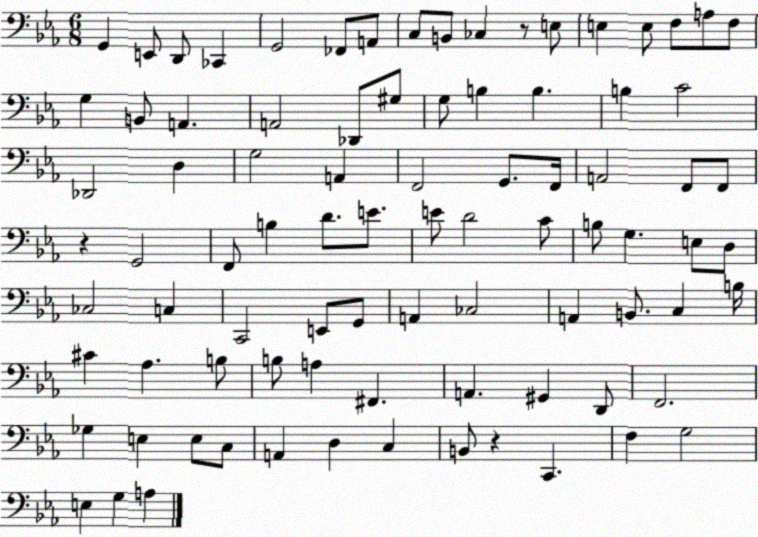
X:1
T:
M:6/8
L:1/8
K:Eb clef=bass
G,,2 =E,, D,, _C,,2 | G,,4 _F,, =A,, | C, =B,, _C,2 z =E, | =E,2 =E, F, =A, F, |
G,2 =B,, =A,,3 | =A,,4 _D,, ^G, | G, =B,2 =B,3 | =B,2 C4 |
_D,,4 =D,2 | G,4 =A,,2 | F,,4 G,,3/2 F,,/2 | =A,,4 F,, F,, |
z2 G,,4 | F,, =B,2 D3/2 =E3/2 | =E D4 C | =B, G,3 =E, D, |
_C,4 =C,2 | C,,4 =E,, G,, | =A,,2 _C,4 | =A,,2 =B,,3/2 C,2 =B,/2 |
^C2 A,3 =B, | =B, =A,2 ^F,,3 | =A,,3 ^G,,2 D,, | F,,6 |
_G,2 =E,2 =E, C, | =A,,2 D,2 C,2 | =B,, z2 C,,3 | F,2 G,4 |
=E,2 G,2 =A,2 |]